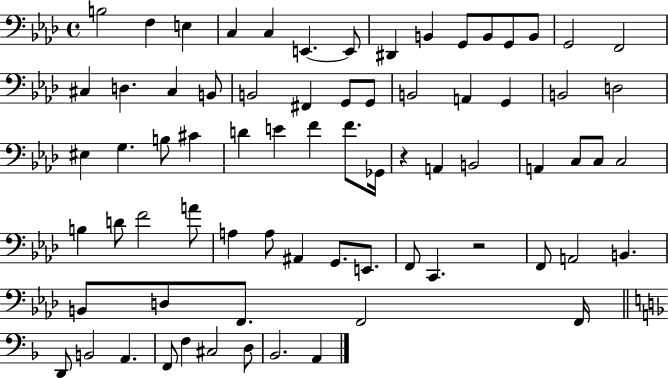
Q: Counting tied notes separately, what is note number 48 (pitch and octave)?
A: A3